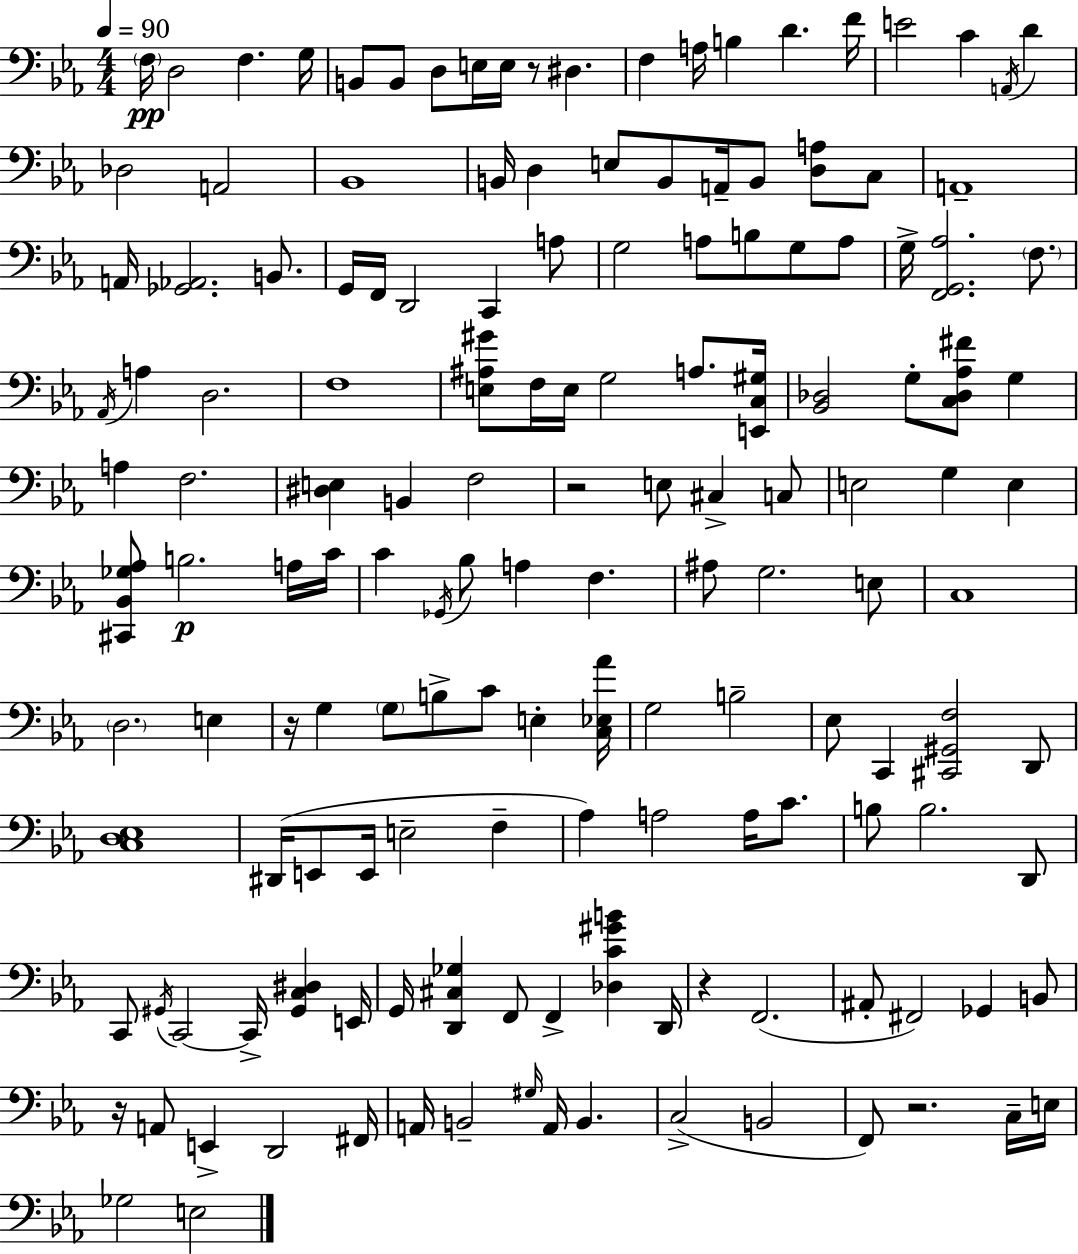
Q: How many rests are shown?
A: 6